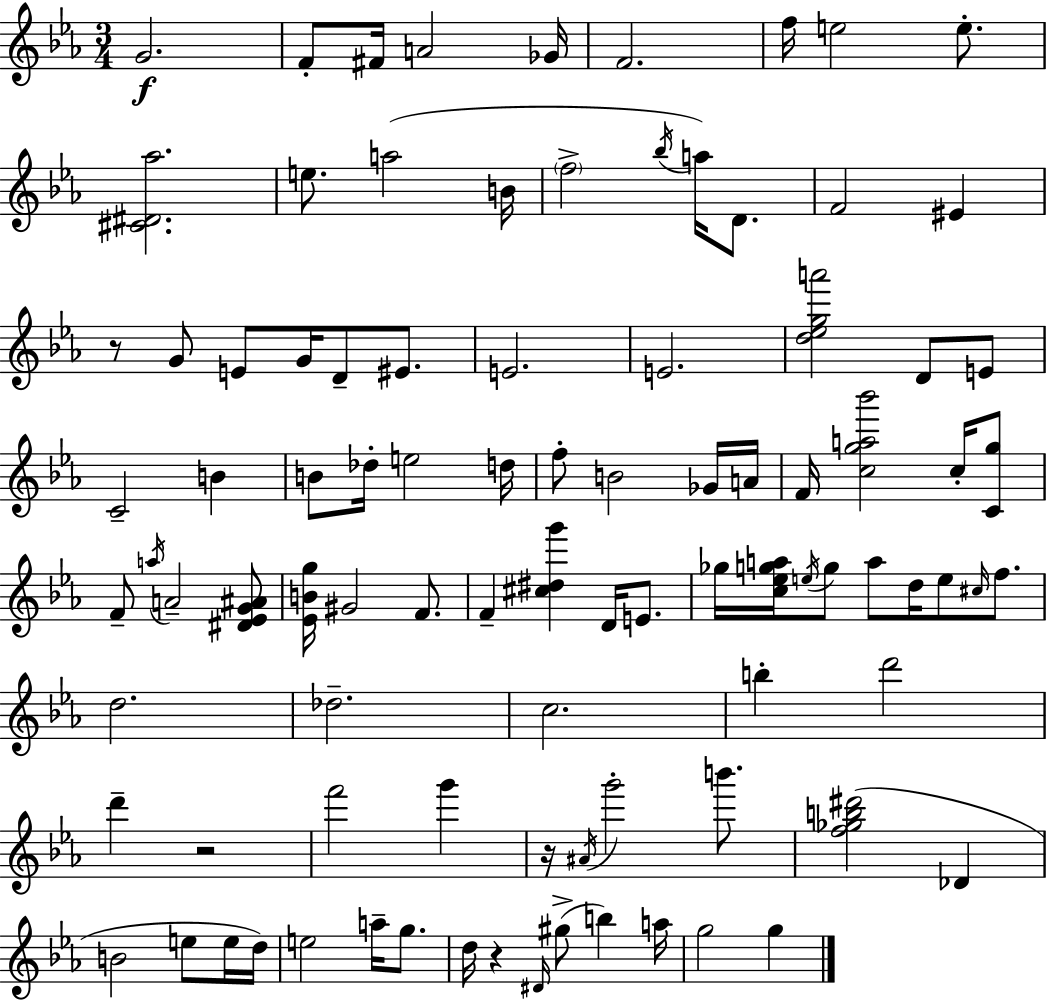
X:1
T:
M:3/4
L:1/8
K:Eb
!f!G6 | .F ^F/2 =A4 _G/2 | F6 | f/2 =e4 .=e3/2 |
[^C^Da]6 | =e3/2 (=a4 =B/2 | !accent!f4 {/b/2} =a/2) D3/2 | F4 ^E2 |
z G =E G/2 !tenuto!D ^E3/2 | =E6 | =E6 | [deg=a']4 D =E |
!tenuto!C4 =B2 | =B ._d/2 =e4 =d/2 | .f =B4 _G/2 =A/2 | F/2 [cg=ab']4 .c/2 [Cg] |
!tenuto!F {/=a/2} !tenuto!=A4 [^DEG^A] | [E=Bg]/2 ^G4 F3/2 | !tenuto!F2 [^c^dg']2 =D/2 =E3/2 | _g/2 [ce=g=a]/2 {/=e/2} =g =a d/2 =e {^c/2} f3/2 |
d6 | !tenuto!_d6 | c6 | .=b2 d'4 |
!tenuto!d'2 z4 | f'4 g'2 | z/2 {/^A/2} .g'4 =b'3/2 | ([f_g=b^d']4 _D2 |
=B4 =e =e/2 d/2) | =e4 !tenuto!=a/2 g3/2 | d/2 z2 {^D/2} (!accent!^g =b2) =a/2 | g4 g2 |]